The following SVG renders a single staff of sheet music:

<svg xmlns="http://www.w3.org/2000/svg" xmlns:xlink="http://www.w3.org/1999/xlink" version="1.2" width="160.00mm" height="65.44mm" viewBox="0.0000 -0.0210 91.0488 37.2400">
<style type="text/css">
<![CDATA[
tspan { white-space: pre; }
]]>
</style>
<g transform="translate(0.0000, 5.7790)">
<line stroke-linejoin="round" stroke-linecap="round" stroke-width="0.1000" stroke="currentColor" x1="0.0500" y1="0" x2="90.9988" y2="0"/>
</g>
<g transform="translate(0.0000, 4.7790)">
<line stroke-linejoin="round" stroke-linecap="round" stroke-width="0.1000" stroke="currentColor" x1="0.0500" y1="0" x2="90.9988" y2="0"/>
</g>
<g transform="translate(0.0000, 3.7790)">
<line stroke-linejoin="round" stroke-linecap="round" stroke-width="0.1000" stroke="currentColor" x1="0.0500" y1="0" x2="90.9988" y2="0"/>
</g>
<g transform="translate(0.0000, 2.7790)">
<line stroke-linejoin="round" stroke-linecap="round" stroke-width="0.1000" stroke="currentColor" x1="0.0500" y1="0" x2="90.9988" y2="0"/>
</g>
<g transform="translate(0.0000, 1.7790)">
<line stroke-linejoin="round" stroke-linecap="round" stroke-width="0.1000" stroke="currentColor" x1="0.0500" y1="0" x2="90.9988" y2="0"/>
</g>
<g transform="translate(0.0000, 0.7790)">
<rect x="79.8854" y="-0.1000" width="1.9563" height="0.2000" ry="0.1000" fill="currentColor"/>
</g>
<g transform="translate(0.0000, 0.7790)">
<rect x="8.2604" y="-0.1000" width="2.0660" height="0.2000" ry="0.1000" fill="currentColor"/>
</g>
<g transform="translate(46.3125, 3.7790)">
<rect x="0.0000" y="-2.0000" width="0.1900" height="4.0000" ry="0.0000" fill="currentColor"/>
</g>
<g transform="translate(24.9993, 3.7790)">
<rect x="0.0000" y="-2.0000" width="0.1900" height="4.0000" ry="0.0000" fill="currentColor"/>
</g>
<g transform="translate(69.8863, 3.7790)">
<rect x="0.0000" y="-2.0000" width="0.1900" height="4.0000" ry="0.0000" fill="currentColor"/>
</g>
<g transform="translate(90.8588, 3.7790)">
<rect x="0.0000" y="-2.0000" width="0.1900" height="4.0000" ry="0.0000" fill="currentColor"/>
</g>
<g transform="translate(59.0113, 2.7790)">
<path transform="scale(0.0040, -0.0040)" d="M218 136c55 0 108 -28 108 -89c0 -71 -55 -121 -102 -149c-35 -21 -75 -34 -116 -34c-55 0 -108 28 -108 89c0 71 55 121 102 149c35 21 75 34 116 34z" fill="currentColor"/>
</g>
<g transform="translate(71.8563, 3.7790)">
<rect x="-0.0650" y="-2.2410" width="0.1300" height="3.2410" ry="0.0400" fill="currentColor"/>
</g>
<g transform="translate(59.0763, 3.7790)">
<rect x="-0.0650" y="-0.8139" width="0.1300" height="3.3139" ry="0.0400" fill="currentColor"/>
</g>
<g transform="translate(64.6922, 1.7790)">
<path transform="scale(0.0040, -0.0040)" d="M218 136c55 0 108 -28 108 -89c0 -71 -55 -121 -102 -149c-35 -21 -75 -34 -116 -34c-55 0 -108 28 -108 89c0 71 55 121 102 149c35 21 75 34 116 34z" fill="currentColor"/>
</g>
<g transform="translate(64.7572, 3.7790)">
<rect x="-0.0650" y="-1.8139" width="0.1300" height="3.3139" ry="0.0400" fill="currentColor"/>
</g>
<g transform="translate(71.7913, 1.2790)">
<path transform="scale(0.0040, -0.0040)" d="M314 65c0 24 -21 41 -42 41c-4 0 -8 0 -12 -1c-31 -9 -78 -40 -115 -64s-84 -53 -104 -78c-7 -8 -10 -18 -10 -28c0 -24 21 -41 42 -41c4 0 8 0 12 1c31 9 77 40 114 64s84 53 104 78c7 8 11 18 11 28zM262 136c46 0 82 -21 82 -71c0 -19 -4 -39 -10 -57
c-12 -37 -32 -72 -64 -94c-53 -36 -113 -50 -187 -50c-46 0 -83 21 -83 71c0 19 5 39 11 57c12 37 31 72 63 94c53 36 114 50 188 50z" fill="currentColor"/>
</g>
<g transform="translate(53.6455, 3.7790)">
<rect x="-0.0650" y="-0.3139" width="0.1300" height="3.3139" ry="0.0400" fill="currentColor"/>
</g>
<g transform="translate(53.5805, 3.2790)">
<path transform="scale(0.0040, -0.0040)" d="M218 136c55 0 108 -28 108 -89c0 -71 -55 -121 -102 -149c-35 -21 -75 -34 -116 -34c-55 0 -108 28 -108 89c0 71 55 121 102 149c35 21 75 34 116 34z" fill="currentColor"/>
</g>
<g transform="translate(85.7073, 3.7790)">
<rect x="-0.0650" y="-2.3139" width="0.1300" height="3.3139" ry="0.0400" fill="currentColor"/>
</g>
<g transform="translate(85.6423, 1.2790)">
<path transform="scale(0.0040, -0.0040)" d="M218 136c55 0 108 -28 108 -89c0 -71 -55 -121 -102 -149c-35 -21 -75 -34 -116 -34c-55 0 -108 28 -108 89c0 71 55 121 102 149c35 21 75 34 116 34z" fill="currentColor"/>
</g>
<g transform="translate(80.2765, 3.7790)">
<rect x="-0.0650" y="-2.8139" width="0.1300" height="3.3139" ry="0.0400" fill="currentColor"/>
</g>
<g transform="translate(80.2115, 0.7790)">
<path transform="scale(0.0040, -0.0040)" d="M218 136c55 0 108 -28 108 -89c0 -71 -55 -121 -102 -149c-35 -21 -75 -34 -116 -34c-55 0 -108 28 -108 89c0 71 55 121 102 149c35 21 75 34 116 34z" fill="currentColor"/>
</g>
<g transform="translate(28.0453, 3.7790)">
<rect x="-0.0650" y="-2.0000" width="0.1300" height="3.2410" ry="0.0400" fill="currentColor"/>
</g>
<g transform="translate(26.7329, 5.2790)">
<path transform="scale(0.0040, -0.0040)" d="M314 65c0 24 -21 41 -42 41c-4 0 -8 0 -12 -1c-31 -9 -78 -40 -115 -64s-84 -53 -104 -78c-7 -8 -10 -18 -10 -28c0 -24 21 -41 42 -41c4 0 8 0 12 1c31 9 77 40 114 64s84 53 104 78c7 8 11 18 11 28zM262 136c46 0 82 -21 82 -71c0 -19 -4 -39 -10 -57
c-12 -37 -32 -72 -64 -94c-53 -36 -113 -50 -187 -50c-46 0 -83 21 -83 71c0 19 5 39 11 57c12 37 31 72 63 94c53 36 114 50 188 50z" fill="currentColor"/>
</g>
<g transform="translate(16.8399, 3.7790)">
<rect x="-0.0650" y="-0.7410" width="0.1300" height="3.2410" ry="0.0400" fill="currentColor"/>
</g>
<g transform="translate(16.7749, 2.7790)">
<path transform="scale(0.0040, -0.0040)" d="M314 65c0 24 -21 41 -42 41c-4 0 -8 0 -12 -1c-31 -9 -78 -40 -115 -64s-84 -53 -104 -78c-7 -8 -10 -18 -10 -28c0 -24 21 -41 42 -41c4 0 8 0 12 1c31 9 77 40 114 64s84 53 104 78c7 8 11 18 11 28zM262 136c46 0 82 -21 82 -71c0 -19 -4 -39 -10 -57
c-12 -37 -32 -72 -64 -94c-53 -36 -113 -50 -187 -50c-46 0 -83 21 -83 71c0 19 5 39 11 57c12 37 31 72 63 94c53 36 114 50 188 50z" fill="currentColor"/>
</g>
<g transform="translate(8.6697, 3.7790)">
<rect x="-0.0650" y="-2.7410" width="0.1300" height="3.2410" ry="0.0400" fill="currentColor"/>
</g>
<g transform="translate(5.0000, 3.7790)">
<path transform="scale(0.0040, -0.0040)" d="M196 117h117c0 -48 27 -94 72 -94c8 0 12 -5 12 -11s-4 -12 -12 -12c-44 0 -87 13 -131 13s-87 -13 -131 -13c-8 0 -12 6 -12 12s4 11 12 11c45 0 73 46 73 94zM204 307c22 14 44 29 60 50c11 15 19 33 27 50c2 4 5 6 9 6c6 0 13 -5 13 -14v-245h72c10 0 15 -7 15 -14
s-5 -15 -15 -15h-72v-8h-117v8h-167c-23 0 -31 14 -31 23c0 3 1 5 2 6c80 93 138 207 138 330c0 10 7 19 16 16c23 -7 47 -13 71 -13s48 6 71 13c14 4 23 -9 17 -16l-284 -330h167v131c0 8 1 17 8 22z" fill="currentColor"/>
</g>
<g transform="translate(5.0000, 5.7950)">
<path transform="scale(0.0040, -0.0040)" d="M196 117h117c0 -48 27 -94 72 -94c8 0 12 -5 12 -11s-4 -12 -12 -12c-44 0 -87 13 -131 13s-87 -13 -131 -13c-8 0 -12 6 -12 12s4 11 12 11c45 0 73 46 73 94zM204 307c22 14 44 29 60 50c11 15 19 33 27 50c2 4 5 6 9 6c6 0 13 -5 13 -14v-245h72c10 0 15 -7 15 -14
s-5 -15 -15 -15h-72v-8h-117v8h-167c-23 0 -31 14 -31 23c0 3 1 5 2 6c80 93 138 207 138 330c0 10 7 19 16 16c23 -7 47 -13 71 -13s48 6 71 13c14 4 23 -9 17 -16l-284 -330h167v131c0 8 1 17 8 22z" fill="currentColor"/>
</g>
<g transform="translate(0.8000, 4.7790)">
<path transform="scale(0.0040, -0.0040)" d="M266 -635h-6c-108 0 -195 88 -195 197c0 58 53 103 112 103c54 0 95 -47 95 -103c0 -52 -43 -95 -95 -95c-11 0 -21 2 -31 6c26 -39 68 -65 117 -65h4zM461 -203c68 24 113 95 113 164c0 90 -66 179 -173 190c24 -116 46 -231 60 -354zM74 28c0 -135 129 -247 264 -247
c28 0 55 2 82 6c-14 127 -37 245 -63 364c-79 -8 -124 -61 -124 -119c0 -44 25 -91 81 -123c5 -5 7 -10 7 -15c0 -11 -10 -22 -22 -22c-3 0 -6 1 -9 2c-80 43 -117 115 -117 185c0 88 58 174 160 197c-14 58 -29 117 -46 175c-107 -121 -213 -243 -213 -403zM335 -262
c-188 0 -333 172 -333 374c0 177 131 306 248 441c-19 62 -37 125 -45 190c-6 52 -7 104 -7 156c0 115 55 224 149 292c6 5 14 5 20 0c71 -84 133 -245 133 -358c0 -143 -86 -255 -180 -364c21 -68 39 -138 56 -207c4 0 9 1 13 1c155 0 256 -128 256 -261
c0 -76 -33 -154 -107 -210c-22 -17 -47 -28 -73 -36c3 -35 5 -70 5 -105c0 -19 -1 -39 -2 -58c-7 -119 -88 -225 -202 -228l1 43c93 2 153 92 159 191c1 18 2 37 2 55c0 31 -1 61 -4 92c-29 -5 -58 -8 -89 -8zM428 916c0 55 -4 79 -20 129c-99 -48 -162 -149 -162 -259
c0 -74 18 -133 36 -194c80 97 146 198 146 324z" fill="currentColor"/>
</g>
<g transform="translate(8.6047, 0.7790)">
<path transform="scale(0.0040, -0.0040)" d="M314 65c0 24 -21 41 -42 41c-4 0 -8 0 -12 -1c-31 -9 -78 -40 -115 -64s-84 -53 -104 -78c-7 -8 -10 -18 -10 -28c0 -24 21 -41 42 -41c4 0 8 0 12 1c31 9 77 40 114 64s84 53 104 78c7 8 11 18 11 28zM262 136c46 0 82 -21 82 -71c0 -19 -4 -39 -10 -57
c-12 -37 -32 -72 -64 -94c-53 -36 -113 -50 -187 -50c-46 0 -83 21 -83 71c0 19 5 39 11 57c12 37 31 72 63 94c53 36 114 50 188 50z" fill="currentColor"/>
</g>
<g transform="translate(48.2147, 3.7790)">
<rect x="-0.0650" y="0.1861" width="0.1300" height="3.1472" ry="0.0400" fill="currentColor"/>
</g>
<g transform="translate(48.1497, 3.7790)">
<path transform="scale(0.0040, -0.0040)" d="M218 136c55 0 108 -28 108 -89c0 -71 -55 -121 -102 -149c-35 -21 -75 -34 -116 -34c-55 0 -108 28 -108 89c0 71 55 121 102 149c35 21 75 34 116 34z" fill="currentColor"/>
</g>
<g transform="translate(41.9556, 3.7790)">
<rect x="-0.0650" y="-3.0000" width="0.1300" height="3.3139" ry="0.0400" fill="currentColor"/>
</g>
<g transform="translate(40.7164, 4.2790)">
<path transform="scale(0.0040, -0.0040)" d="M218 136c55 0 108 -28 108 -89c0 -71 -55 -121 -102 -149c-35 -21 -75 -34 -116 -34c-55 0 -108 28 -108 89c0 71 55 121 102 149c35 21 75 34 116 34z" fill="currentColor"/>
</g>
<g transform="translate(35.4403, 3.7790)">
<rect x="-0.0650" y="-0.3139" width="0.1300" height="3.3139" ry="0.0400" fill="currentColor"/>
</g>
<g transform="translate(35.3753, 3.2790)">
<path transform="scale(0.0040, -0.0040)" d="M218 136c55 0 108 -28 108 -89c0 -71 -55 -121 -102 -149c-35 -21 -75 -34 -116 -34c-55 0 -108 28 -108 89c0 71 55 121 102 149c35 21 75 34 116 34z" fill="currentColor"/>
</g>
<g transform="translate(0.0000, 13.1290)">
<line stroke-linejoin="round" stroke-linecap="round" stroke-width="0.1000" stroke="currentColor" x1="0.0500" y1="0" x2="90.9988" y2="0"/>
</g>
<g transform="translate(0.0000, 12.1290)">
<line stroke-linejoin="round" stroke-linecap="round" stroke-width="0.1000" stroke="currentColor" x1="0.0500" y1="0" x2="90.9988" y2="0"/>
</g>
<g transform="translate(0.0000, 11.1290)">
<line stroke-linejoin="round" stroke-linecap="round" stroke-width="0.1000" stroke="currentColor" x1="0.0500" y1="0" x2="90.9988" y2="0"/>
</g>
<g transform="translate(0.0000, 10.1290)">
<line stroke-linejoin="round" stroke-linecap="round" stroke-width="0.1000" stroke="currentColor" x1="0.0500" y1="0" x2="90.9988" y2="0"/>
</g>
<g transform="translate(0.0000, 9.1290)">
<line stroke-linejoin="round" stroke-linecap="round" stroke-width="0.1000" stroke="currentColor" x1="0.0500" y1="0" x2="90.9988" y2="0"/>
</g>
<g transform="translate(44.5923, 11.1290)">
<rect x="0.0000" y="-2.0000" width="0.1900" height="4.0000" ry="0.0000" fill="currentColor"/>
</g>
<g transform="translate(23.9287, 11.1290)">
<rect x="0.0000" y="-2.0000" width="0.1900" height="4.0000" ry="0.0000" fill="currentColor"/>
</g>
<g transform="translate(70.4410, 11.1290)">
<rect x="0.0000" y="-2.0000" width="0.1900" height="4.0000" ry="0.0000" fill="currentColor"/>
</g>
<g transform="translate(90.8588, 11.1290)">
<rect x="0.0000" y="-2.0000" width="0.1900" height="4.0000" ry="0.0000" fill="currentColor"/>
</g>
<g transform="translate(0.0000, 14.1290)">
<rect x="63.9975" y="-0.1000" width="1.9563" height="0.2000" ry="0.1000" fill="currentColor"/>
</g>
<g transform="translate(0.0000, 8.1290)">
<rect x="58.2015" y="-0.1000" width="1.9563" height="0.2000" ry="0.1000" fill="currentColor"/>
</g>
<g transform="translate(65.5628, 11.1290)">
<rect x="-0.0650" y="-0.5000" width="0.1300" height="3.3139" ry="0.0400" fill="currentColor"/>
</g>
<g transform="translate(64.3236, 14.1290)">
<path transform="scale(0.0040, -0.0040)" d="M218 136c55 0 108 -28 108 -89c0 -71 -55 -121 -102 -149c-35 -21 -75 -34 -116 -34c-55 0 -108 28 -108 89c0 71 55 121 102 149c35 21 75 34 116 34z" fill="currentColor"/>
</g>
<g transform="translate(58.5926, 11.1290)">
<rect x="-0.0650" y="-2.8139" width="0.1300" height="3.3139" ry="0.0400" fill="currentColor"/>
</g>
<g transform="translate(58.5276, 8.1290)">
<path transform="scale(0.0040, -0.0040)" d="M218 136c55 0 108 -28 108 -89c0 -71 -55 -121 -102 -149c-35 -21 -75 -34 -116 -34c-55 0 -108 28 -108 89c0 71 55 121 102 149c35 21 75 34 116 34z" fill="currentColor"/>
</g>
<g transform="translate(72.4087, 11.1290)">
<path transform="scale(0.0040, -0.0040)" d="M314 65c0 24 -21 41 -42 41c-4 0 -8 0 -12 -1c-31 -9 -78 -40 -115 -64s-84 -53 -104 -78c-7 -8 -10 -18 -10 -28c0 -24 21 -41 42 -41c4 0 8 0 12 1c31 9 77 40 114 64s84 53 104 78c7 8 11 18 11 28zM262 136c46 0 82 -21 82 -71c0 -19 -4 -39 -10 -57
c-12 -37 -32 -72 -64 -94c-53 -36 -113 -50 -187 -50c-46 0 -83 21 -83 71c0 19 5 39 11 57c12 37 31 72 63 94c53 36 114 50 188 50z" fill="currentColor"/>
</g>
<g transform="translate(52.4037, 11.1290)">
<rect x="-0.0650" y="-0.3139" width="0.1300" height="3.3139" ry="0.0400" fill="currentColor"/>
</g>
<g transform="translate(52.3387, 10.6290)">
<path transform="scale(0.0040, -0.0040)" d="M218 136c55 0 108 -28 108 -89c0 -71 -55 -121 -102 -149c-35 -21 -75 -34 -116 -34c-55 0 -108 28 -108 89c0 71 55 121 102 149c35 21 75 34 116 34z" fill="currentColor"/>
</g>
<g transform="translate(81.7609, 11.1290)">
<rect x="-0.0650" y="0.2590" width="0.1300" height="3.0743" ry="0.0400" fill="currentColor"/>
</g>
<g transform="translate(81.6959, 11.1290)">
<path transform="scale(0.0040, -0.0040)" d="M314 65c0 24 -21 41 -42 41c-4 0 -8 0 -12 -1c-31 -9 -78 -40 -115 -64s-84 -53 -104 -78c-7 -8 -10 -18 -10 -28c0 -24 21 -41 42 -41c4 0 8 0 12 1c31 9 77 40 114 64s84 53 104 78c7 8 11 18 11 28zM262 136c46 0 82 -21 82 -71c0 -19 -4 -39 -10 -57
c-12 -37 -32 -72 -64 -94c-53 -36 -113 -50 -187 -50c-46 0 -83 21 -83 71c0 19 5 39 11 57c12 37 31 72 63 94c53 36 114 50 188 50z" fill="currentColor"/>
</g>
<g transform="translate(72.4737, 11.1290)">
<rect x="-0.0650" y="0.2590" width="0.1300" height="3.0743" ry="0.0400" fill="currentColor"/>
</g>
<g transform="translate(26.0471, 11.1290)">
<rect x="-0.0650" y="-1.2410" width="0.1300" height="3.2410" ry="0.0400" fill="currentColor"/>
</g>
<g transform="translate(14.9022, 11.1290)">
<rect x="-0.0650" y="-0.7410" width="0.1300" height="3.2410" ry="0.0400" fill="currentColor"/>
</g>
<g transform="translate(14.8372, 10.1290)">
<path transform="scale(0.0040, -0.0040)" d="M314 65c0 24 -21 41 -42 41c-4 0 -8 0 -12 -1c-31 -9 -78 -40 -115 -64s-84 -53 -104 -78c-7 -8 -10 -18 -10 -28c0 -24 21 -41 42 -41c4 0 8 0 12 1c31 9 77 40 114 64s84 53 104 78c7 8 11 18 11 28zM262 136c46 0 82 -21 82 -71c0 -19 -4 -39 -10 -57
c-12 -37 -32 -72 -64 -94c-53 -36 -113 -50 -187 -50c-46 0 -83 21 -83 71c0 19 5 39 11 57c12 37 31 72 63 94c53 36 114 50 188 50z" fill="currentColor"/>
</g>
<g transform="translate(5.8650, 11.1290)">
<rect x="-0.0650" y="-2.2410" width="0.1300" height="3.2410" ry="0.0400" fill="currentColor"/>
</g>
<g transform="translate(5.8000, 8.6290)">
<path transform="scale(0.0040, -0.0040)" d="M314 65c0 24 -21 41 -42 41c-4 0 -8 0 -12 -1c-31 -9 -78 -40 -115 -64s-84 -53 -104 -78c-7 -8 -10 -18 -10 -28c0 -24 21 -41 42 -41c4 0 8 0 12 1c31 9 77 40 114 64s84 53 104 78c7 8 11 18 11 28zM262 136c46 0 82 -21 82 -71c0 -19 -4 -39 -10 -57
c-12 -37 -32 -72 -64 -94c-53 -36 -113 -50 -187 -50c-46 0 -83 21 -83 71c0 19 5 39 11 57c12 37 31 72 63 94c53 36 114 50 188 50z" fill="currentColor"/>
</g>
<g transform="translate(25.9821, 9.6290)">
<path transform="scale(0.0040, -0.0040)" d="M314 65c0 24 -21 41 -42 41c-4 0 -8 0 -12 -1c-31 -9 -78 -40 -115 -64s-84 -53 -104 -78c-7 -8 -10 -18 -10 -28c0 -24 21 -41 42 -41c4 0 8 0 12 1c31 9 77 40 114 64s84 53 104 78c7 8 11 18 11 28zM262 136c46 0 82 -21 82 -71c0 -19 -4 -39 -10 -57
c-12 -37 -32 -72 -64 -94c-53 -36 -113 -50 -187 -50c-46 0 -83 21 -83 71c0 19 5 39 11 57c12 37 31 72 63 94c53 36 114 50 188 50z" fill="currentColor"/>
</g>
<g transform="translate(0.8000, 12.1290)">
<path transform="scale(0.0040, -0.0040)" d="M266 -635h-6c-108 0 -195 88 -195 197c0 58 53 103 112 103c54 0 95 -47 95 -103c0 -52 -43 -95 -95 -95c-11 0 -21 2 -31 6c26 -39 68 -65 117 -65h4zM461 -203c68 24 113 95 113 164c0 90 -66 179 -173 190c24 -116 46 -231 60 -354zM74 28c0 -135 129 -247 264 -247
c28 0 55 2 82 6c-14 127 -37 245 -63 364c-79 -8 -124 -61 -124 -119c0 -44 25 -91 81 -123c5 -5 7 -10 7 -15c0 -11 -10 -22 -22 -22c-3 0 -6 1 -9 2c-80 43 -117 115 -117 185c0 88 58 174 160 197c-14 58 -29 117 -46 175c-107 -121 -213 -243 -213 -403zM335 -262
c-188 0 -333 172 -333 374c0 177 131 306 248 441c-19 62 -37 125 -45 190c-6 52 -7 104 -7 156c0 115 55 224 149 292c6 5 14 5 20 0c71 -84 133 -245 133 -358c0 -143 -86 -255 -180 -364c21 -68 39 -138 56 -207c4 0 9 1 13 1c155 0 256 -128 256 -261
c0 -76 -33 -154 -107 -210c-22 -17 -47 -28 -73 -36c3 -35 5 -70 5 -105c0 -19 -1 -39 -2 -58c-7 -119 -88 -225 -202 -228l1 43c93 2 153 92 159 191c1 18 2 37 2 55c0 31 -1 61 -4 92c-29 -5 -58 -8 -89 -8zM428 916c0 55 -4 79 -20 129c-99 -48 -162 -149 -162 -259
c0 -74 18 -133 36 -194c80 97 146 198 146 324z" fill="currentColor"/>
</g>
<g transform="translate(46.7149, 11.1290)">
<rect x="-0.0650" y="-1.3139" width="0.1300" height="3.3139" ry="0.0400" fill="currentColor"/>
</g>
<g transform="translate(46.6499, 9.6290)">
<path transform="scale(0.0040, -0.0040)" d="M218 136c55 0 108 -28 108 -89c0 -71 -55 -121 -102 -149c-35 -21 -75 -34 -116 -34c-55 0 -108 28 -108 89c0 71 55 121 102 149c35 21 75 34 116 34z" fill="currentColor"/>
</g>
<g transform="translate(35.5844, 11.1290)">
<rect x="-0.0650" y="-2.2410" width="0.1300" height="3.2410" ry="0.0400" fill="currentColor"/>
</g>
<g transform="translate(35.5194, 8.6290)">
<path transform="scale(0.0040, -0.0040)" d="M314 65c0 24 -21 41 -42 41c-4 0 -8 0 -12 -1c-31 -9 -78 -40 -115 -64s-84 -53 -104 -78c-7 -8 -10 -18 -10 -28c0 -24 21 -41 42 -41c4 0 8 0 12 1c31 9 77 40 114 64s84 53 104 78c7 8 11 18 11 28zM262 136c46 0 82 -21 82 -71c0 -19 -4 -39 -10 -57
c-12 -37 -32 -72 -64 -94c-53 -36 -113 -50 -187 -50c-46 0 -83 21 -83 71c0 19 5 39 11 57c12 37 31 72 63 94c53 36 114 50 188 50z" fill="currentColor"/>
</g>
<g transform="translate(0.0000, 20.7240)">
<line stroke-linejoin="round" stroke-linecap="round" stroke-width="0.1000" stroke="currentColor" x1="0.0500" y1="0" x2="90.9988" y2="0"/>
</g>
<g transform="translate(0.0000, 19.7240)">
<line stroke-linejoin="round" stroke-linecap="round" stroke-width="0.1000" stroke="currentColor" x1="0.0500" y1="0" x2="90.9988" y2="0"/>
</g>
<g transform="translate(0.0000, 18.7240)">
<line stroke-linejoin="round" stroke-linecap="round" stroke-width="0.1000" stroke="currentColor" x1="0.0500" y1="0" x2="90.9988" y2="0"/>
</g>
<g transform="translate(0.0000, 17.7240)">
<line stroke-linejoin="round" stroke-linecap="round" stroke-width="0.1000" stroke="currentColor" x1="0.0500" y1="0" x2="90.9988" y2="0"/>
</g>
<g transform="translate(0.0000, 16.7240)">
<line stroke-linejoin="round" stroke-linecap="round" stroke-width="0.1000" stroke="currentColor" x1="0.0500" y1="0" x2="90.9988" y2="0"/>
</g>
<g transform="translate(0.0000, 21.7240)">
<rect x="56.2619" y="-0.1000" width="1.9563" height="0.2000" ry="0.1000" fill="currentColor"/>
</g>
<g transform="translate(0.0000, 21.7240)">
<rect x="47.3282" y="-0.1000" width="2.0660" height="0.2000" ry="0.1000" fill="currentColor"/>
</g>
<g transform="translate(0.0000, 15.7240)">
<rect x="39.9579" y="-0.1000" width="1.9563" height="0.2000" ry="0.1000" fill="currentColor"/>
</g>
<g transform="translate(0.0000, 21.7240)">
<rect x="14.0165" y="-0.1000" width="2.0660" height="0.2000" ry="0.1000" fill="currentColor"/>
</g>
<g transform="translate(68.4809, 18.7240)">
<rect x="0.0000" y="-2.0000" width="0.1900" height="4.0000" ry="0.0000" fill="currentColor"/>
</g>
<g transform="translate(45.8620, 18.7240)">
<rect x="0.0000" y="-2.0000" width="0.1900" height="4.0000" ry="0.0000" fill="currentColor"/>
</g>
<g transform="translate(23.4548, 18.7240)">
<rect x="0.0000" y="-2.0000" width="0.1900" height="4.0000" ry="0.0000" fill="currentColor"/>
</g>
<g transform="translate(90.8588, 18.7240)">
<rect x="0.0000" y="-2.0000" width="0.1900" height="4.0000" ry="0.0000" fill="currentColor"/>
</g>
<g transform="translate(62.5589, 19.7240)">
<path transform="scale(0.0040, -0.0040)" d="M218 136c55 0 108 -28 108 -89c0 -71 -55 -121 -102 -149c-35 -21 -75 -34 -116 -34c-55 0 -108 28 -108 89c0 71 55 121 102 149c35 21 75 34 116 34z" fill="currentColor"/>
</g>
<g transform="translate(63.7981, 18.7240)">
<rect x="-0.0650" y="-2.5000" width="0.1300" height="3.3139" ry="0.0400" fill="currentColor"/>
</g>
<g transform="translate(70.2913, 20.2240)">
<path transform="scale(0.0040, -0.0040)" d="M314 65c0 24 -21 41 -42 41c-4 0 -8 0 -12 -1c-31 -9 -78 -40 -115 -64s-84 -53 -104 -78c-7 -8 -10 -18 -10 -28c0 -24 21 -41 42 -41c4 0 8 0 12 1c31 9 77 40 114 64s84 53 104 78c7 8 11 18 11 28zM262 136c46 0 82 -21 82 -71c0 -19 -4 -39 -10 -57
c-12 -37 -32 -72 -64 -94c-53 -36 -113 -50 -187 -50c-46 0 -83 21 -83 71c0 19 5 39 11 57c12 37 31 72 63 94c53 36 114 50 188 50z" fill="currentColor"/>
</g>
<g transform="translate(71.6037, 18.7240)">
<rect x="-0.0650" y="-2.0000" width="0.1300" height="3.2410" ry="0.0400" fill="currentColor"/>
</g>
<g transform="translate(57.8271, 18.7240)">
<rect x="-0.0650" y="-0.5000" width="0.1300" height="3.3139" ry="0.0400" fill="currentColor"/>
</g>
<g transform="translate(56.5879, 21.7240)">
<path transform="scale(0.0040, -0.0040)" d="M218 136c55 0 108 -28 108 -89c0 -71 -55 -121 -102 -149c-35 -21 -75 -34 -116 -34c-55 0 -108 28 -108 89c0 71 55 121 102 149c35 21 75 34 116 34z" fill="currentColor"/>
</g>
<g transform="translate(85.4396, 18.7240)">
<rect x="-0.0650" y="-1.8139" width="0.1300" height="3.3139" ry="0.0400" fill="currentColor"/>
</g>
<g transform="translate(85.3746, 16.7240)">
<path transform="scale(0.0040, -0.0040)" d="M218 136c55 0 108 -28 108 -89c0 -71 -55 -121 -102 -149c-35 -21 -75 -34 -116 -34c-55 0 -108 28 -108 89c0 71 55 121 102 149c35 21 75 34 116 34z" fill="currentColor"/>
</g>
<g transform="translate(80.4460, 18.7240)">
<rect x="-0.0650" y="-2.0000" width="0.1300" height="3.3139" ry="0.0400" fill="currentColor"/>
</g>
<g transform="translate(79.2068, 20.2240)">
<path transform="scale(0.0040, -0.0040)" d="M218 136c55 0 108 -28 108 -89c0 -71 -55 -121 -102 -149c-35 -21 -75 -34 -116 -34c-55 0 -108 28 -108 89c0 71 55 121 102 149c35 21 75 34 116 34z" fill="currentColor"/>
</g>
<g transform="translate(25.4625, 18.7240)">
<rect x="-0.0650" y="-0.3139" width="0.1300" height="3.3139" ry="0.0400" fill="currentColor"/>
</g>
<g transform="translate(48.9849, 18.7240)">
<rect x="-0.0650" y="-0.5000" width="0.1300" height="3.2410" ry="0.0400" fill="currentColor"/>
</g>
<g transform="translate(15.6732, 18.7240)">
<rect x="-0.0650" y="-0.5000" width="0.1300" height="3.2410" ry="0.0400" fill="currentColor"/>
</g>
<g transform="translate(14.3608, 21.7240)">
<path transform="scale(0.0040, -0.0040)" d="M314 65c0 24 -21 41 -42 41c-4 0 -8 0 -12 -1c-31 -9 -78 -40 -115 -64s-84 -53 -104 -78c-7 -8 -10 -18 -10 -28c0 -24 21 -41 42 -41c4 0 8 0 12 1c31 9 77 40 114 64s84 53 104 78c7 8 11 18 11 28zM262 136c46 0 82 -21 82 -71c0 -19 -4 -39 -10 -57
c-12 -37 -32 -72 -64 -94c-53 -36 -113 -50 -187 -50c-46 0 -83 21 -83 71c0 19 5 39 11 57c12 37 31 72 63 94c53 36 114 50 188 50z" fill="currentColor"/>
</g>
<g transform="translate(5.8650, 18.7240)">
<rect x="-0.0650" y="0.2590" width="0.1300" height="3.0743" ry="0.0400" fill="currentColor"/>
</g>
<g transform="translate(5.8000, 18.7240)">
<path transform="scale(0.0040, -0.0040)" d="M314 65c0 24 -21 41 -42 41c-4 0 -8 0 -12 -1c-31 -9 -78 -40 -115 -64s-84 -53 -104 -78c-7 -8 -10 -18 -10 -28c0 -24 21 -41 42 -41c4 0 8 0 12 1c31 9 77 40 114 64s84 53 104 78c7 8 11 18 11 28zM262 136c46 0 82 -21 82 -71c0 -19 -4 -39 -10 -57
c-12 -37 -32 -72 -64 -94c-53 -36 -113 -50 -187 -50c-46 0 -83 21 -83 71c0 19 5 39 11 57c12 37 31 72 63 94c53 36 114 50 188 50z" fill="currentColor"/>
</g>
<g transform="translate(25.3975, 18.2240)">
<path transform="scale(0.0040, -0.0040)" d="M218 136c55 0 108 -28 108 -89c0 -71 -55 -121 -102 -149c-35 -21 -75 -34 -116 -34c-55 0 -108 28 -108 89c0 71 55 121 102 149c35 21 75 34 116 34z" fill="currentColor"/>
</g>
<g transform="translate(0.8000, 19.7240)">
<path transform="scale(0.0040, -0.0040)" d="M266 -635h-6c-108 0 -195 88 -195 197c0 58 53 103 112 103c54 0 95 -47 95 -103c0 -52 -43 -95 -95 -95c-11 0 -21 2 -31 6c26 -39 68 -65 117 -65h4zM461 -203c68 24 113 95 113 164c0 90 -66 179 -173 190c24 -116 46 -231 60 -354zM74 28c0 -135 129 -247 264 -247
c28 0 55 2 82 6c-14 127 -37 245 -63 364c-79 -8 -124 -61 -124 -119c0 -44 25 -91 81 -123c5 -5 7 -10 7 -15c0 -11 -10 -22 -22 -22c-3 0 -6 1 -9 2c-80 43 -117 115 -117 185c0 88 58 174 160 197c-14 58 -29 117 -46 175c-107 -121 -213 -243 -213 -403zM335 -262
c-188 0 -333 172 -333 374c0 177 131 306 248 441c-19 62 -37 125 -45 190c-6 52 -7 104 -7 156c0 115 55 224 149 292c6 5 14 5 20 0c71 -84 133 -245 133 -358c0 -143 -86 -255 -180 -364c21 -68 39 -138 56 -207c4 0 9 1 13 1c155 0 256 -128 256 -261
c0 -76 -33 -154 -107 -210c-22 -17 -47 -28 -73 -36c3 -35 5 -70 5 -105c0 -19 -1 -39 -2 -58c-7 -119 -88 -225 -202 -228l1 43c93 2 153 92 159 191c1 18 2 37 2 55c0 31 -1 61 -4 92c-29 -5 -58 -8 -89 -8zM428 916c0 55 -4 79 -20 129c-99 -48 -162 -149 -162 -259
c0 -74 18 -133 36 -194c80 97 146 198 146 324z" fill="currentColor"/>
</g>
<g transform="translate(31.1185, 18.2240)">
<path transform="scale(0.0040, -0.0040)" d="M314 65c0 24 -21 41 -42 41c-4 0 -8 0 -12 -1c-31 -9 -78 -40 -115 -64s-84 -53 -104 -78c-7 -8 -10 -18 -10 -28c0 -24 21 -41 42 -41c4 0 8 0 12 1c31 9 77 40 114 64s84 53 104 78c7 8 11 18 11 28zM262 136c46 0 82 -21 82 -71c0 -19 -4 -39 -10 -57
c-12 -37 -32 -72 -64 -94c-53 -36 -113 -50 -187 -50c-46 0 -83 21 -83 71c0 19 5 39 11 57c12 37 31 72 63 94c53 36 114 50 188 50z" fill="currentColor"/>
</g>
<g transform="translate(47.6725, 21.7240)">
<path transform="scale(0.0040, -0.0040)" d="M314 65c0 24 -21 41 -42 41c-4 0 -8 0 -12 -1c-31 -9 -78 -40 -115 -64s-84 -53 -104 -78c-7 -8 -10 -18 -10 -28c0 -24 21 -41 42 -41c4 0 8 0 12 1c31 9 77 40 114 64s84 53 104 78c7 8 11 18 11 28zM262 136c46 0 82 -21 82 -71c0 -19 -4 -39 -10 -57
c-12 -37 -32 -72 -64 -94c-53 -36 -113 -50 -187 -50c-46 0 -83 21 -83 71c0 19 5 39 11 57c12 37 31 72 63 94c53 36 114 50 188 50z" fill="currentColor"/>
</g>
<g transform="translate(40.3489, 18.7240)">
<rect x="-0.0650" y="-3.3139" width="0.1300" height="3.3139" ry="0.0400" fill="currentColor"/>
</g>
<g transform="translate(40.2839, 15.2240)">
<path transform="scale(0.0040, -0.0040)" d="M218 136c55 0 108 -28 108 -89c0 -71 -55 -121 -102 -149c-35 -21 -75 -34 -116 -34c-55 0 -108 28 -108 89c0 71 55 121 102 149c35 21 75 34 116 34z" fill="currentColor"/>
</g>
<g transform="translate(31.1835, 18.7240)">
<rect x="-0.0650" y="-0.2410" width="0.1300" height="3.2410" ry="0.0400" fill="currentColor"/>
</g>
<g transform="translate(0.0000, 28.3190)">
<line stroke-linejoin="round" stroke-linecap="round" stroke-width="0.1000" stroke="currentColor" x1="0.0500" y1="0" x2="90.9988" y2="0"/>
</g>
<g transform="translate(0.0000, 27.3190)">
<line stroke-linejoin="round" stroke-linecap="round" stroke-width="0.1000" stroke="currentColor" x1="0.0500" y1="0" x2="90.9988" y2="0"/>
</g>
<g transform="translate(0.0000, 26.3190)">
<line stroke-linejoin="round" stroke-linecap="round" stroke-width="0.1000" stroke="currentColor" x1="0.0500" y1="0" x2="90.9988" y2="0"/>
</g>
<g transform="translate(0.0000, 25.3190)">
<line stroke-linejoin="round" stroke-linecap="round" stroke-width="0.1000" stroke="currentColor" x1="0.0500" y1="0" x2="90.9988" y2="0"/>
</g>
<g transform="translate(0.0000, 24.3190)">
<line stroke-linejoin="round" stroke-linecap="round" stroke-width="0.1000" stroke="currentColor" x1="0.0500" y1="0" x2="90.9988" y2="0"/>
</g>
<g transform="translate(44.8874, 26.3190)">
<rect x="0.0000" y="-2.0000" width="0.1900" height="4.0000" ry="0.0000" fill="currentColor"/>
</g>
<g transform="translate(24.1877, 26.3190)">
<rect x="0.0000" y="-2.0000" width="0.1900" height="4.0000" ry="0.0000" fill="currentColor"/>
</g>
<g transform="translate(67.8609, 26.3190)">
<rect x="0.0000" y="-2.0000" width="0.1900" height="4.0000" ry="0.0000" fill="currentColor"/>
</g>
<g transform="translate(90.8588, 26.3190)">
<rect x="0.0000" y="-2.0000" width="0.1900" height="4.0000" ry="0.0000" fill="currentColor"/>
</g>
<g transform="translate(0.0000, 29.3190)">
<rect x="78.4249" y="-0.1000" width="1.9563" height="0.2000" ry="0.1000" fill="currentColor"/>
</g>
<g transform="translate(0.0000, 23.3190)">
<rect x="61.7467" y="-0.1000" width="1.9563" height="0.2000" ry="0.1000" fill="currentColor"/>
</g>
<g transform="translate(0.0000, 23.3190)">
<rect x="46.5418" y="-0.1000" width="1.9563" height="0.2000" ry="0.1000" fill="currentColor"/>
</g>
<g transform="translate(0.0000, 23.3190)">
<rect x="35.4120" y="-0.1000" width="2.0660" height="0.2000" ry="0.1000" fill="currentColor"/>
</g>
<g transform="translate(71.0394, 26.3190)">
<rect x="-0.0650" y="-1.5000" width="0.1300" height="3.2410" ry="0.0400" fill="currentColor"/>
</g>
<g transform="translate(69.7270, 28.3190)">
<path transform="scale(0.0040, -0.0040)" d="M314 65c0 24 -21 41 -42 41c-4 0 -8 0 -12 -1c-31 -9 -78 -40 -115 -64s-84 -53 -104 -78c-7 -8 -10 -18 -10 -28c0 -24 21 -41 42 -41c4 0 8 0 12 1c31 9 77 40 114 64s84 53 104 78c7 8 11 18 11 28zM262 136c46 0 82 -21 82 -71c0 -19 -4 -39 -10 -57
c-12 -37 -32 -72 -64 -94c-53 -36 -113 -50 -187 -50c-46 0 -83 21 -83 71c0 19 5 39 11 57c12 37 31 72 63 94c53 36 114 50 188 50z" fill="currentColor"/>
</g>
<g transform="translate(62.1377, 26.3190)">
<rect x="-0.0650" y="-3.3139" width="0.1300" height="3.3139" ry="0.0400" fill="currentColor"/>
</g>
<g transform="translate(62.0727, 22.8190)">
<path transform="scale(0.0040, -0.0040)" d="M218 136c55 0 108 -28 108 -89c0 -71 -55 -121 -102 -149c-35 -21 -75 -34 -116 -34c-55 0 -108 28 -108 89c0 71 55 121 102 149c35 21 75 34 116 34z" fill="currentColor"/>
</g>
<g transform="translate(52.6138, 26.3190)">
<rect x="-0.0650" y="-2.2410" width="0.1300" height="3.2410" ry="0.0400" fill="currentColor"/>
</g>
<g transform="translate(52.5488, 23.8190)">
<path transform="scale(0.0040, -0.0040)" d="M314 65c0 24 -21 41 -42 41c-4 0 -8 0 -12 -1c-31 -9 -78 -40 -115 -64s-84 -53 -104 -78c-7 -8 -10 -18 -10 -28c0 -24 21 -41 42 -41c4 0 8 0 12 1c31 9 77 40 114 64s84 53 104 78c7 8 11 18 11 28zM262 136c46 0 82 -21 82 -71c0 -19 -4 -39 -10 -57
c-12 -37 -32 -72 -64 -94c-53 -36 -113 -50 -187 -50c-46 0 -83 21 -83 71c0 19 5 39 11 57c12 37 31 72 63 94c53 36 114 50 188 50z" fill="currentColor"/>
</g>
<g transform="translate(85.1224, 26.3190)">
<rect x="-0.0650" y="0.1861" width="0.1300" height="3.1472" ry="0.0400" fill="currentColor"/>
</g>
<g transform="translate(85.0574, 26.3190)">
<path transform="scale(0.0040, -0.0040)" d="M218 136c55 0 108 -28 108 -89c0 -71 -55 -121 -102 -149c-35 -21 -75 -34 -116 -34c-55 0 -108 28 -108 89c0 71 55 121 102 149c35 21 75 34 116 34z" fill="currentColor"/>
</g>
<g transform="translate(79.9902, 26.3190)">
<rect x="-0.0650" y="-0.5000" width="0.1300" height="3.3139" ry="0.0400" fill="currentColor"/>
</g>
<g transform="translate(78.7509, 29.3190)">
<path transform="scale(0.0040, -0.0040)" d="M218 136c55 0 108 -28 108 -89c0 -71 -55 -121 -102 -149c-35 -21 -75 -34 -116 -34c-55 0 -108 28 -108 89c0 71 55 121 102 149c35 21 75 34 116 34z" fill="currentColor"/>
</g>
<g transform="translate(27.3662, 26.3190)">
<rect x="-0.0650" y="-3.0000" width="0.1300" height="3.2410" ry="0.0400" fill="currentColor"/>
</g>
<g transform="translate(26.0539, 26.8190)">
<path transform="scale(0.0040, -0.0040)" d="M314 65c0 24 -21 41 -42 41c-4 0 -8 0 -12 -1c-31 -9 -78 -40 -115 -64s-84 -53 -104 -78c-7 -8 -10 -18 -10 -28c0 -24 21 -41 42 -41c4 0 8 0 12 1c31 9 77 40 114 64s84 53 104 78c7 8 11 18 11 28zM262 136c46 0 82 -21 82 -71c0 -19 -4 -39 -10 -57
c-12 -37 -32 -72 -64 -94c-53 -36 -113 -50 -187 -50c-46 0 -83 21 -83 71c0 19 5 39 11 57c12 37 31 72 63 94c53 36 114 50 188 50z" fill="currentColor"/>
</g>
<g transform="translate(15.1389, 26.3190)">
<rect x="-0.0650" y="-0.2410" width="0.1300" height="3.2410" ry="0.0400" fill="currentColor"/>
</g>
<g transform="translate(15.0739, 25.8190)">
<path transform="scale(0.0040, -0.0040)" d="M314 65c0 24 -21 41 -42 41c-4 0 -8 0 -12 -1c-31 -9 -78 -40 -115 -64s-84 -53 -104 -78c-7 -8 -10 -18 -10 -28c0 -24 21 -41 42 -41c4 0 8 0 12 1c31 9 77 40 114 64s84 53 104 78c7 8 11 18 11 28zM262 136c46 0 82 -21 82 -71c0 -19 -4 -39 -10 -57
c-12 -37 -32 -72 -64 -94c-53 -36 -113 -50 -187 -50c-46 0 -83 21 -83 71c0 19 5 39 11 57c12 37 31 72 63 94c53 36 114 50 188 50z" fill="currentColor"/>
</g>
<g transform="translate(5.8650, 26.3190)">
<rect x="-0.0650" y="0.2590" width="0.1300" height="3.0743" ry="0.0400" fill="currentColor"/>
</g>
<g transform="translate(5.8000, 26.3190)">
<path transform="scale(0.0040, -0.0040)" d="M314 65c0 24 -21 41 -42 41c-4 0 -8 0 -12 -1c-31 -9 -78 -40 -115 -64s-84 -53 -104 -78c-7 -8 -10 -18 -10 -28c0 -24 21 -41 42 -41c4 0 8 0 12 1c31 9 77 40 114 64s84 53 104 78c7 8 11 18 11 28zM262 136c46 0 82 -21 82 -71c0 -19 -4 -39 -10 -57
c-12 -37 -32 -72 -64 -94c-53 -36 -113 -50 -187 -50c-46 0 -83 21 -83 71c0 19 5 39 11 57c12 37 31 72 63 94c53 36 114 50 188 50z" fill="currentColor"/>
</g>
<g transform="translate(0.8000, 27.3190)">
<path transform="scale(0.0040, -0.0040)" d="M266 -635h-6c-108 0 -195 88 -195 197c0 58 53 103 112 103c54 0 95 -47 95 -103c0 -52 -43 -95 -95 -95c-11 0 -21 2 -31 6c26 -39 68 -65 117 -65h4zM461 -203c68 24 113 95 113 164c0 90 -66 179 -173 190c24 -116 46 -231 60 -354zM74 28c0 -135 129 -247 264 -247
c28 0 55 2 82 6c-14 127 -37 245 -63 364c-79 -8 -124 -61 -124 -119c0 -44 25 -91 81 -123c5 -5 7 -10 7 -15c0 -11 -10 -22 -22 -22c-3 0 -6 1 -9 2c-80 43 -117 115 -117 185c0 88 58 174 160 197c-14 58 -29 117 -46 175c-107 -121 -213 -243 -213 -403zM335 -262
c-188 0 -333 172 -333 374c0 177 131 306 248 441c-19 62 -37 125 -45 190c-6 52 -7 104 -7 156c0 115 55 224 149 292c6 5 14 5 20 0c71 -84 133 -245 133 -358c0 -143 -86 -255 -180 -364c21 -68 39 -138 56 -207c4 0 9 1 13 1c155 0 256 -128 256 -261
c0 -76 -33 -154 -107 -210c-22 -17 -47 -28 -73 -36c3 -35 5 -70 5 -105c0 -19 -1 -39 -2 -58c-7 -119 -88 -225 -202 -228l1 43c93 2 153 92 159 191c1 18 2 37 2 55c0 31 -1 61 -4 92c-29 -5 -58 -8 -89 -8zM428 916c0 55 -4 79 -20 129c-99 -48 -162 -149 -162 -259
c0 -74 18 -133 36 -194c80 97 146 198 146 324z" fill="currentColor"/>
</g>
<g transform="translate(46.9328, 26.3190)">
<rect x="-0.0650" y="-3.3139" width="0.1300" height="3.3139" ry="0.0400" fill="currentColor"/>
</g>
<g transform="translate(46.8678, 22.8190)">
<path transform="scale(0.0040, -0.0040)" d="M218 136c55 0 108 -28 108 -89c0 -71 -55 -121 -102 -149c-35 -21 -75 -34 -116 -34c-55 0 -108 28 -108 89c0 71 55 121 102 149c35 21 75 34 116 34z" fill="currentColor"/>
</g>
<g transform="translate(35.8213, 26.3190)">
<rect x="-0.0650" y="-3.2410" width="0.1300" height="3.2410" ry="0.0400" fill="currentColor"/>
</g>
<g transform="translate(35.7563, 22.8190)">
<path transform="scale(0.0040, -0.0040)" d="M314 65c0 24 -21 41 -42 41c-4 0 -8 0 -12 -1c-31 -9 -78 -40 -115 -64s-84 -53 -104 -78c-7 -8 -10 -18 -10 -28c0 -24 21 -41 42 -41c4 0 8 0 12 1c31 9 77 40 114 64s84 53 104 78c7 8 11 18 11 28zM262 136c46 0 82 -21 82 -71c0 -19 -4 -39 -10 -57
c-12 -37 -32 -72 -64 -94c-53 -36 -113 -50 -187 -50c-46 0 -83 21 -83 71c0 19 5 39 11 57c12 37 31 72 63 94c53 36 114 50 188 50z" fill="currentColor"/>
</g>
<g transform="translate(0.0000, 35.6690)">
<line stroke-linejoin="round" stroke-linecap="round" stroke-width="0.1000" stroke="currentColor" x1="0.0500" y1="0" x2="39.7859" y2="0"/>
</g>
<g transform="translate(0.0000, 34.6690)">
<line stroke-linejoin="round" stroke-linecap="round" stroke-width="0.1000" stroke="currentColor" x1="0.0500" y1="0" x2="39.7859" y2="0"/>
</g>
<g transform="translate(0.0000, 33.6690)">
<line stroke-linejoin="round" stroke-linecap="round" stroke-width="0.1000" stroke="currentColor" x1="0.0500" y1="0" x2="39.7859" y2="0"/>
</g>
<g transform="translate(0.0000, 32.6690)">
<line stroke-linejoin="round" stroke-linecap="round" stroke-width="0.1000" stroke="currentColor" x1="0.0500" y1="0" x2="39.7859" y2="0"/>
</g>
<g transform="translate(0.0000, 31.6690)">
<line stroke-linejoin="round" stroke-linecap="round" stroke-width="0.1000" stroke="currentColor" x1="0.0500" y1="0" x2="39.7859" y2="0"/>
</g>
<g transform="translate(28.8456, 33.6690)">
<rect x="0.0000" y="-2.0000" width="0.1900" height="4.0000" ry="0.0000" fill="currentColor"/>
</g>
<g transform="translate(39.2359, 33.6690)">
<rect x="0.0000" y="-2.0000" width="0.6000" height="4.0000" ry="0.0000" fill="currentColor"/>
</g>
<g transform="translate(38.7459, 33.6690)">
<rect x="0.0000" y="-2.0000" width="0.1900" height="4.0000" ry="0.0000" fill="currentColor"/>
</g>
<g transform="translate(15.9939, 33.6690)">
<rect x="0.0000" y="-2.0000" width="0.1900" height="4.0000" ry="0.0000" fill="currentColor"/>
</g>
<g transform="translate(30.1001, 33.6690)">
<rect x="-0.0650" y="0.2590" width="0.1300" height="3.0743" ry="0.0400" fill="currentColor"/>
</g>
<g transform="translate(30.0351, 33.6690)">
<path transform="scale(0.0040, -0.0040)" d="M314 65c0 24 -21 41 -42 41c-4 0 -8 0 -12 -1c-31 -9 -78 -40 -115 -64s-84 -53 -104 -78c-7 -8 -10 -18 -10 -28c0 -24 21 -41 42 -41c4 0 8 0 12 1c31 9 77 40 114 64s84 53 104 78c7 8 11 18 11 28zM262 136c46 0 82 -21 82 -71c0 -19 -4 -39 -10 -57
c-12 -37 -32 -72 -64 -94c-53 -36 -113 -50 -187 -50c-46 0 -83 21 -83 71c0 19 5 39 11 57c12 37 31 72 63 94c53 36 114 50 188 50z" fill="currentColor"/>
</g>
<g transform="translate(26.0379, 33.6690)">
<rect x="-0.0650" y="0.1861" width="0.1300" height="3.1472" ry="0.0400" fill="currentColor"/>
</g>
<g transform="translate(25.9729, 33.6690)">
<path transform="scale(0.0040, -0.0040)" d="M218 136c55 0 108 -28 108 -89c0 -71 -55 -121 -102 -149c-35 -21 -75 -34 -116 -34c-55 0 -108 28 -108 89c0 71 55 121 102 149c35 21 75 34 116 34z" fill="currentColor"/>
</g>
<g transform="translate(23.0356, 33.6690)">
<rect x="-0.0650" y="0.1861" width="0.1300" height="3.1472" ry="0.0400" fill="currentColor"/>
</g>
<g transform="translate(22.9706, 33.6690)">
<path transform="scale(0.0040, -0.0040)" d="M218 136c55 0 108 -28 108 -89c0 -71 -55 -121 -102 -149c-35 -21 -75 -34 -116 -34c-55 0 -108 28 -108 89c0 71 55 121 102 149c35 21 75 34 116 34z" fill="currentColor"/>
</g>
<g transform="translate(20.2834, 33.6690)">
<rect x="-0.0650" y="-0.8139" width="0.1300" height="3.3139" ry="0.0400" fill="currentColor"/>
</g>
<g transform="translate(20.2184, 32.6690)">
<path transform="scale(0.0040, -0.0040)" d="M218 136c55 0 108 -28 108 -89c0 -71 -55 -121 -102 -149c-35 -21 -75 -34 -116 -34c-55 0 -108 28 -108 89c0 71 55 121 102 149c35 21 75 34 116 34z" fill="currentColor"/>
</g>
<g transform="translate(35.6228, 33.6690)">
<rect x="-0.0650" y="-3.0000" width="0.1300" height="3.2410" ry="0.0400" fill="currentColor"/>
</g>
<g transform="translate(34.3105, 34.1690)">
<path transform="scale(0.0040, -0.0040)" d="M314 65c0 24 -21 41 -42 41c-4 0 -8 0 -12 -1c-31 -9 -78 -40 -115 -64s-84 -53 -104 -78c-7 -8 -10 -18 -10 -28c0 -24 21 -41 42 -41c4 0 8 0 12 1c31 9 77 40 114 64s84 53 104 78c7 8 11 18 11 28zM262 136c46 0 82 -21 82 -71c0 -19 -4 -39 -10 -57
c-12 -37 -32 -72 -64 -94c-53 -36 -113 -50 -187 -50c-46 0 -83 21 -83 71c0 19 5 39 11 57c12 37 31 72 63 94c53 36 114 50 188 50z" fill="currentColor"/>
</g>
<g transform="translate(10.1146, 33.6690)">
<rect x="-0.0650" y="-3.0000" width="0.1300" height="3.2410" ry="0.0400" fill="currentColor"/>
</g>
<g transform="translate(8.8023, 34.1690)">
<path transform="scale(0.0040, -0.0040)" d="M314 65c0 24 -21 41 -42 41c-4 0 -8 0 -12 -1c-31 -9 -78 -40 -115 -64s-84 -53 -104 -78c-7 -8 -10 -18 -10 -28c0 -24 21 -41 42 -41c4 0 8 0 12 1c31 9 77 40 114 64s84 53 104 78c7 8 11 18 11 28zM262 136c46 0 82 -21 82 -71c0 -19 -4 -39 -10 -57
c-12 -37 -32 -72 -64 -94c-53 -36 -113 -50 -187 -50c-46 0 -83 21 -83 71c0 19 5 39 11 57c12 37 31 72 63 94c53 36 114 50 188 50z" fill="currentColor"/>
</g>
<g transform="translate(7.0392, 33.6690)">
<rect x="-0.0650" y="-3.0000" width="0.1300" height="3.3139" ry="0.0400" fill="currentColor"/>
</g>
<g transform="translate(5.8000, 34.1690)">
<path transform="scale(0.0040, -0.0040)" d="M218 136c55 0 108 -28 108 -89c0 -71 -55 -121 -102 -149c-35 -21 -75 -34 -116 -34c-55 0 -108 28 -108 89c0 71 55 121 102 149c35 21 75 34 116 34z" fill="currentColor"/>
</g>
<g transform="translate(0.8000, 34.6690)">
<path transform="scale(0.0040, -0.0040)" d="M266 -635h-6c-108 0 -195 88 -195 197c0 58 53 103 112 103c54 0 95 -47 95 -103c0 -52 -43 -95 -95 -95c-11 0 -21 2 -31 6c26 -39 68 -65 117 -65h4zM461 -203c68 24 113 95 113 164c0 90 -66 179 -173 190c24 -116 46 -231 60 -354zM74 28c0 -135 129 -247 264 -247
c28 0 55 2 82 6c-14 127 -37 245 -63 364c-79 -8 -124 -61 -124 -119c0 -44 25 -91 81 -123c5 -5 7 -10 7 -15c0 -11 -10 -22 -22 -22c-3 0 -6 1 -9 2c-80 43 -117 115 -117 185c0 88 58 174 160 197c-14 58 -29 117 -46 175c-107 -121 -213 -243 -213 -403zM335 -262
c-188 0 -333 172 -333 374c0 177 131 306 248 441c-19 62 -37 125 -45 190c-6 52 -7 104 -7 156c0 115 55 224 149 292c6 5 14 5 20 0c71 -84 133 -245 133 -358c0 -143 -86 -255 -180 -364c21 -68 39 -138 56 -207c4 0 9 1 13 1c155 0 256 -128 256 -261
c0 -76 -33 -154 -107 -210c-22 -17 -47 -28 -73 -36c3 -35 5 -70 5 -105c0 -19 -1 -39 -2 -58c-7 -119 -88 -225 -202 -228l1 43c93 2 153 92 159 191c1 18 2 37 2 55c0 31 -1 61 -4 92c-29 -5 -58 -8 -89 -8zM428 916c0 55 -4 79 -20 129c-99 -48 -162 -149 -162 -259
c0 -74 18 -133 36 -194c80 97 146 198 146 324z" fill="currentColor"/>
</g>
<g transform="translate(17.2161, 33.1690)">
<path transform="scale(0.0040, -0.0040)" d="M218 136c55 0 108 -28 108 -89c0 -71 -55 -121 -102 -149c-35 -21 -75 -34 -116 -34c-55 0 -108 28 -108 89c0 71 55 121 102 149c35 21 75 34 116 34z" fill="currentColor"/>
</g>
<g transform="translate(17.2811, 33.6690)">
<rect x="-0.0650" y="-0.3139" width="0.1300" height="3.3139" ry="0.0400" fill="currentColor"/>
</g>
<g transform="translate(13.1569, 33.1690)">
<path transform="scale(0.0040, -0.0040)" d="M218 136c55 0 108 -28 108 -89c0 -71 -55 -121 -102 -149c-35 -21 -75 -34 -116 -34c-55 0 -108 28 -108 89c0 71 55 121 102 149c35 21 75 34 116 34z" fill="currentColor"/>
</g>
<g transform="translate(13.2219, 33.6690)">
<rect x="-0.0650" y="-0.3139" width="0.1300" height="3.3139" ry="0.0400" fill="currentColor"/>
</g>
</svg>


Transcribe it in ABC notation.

X:1
T:
M:4/4
L:1/8
K:C
a4 d4 | F4 c2 A2 | B2 c2 d2 f2 | g4 a2 g2 |
g4 d4 | e4 g4 | e2 c2 a2 C2 | B4 B4 |
B4 C4 | c2 c4 b2 | C4 C2 G2 | F4 F2 f2 |
B4 c4 | A4 b4 | b2 g4 b2 | E4 C2 B2 |
A2 A4 c2 | c2 d2 B2 B2 | B4 A4 |]